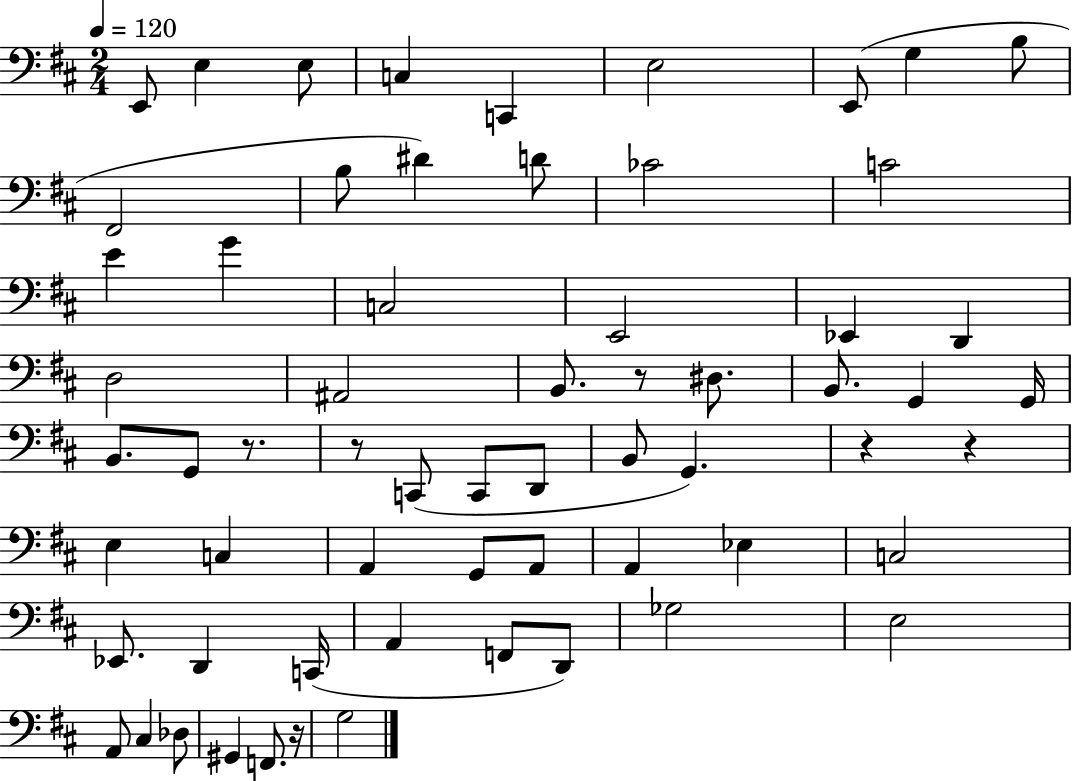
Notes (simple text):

E2/e E3/q E3/e C3/q C2/q E3/h E2/e G3/q B3/e F#2/h B3/e D#4/q D4/e Cb4/h C4/h E4/q G4/q C3/h E2/h Eb2/q D2/q D3/h A#2/h B2/e. R/e D#3/e. B2/e. G2/q G2/s B2/e. G2/e R/e. R/e C2/e C2/e D2/e B2/e G2/q. R/q R/q E3/q C3/q A2/q G2/e A2/e A2/q Eb3/q C3/h Eb2/e. D2/q C2/s A2/q F2/e D2/e Gb3/h E3/h A2/e C#3/q Db3/e G#2/q F2/e. R/s G3/h